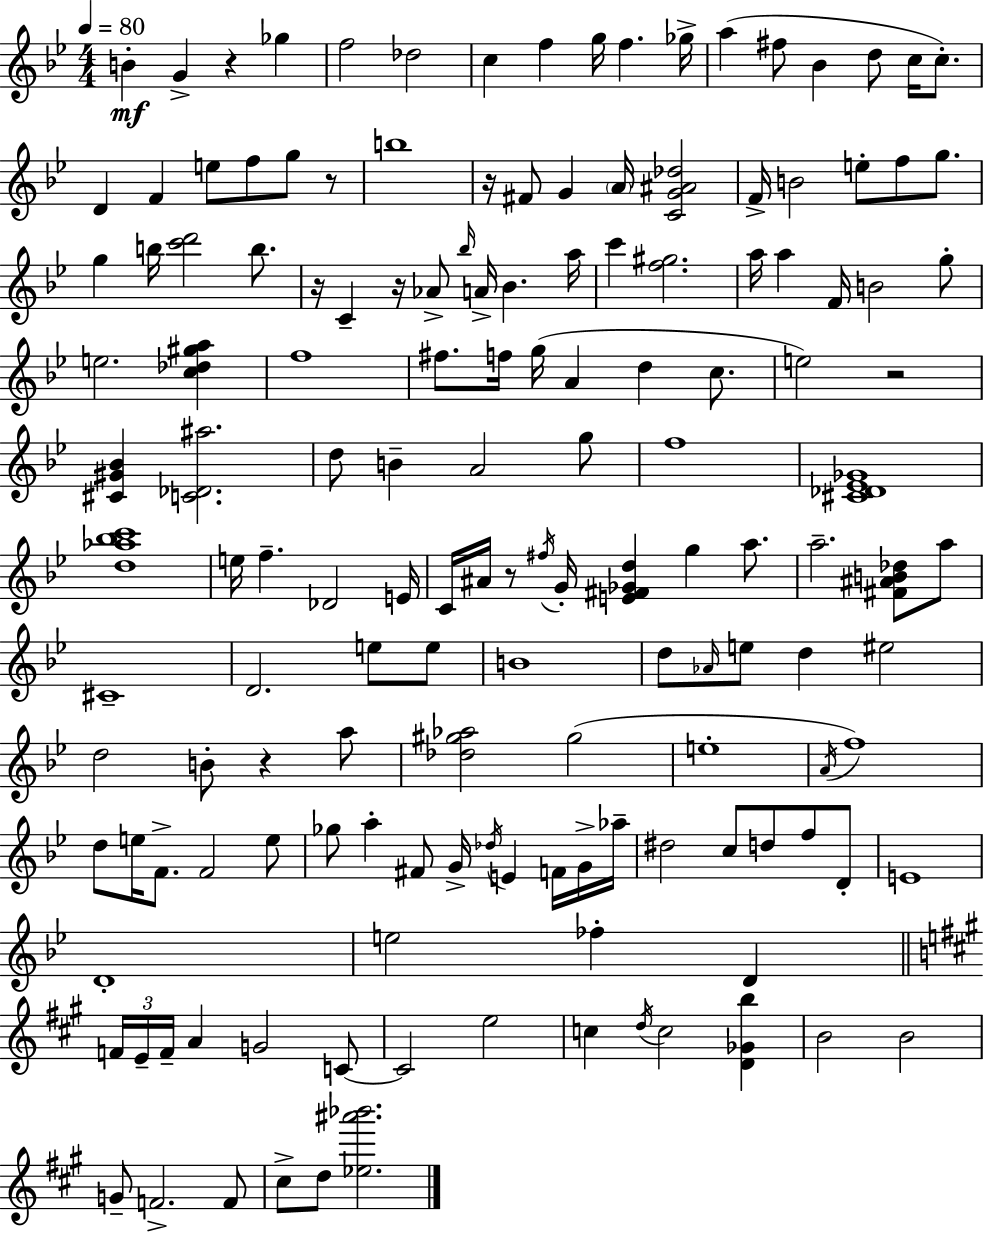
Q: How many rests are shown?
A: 8